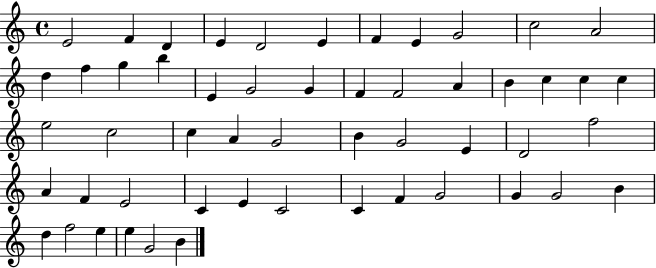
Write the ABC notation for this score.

X:1
T:
M:C
L:1/8
K:C
E4 F2 D2 | E2 D4 E2 | F2 E2 G4 | c4 A4 |
d2 f2 g2 b2 | E2 G4 G2 | F2 F4 A2 | B2 c2 c2 c2 |
e4 c4 | c2 A2 G4 | B2 G4 E2 | D4 f4 |
A2 F2 E4 | C2 E2 C4 | C2 F2 G4 | G2 G4 B2 |
d2 f4 e2 | e2 G4 B2 |]